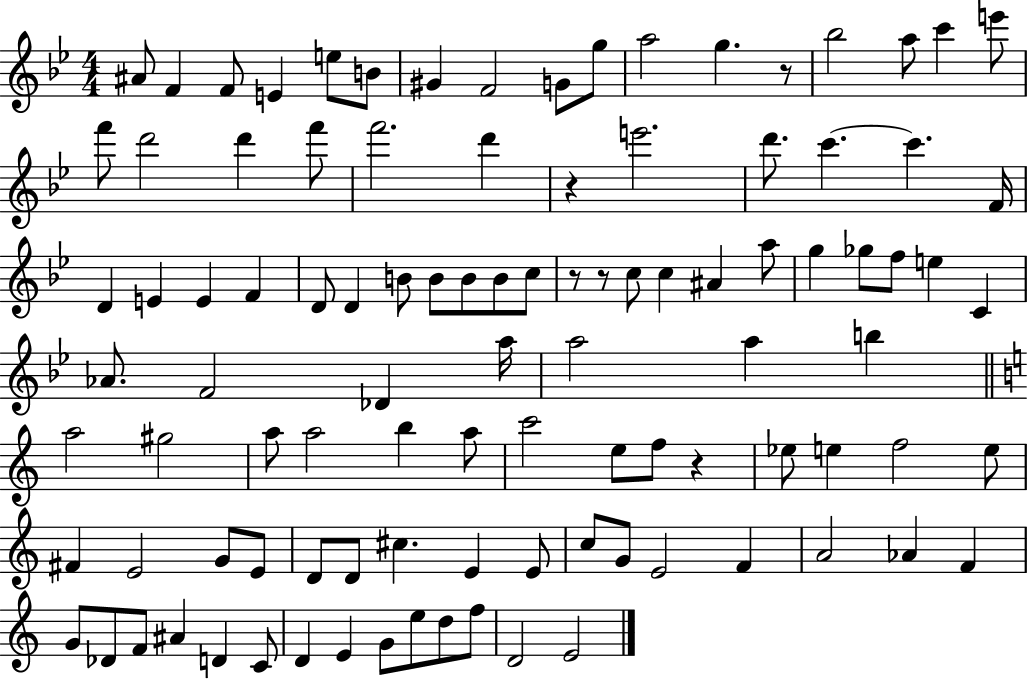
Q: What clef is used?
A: treble